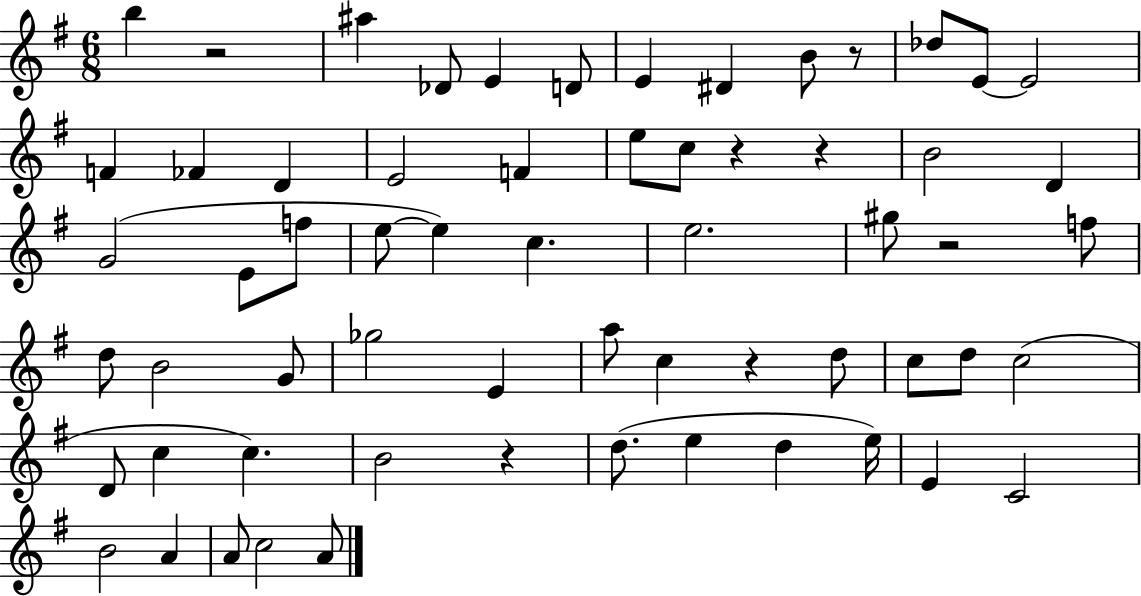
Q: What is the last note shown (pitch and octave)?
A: A4